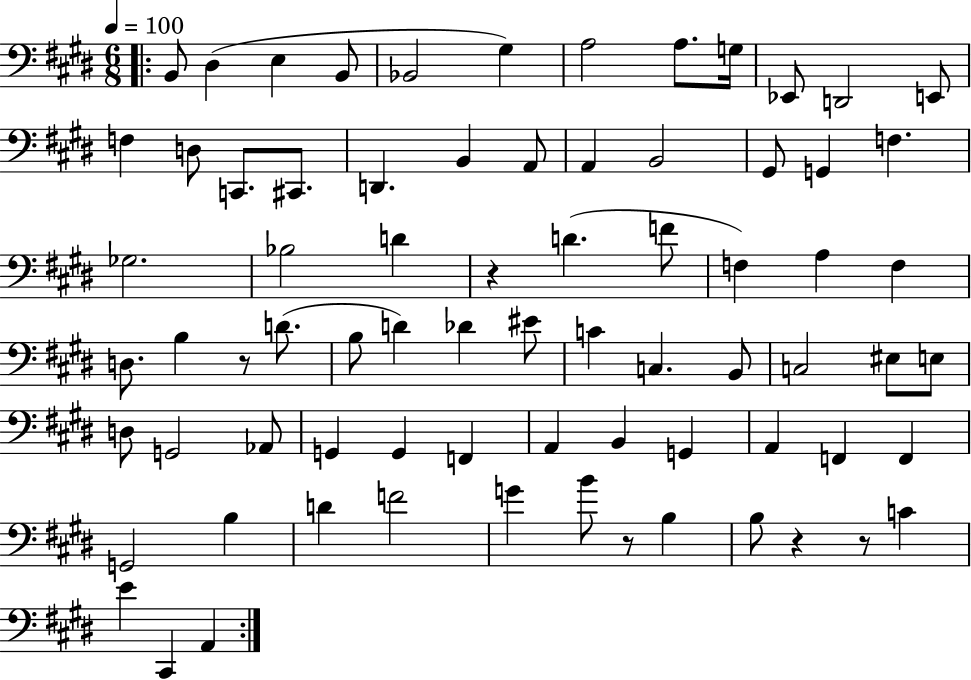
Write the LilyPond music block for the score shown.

{
  \clef bass
  \numericTimeSignature
  \time 6/8
  \key e \major
  \tempo 4 = 100
  \repeat volta 2 { \bar ".|:" b,8 dis4( e4 b,8 | bes,2 gis4) | a2 a8. g16 | ees,8 d,2 e,8 | \break f4 d8 c,8. cis,8. | d,4. b,4 a,8 | a,4 b,2 | gis,8 g,4 f4. | \break ges2. | bes2 d'4 | r4 d'4.( f'8 | f4) a4 f4 | \break d8. b4 r8 d'8.( | b8 d'4) des'4 eis'8 | c'4 c4. b,8 | c2 eis8 e8 | \break d8 g,2 aes,8 | g,4 g,4 f,4 | a,4 b,4 g,4 | a,4 f,4 f,4 | \break g,2 b4 | d'4 f'2 | g'4 b'8 r8 b4 | b8 r4 r8 c'4 | \break e'4 cis,4 a,4 | }
}